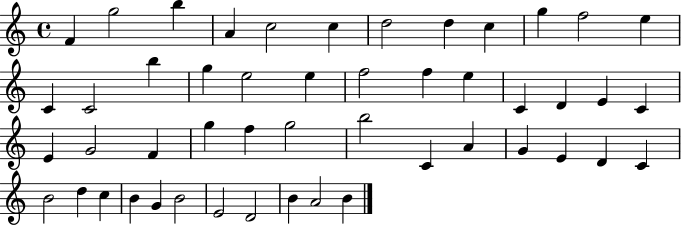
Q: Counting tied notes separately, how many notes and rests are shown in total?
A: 49